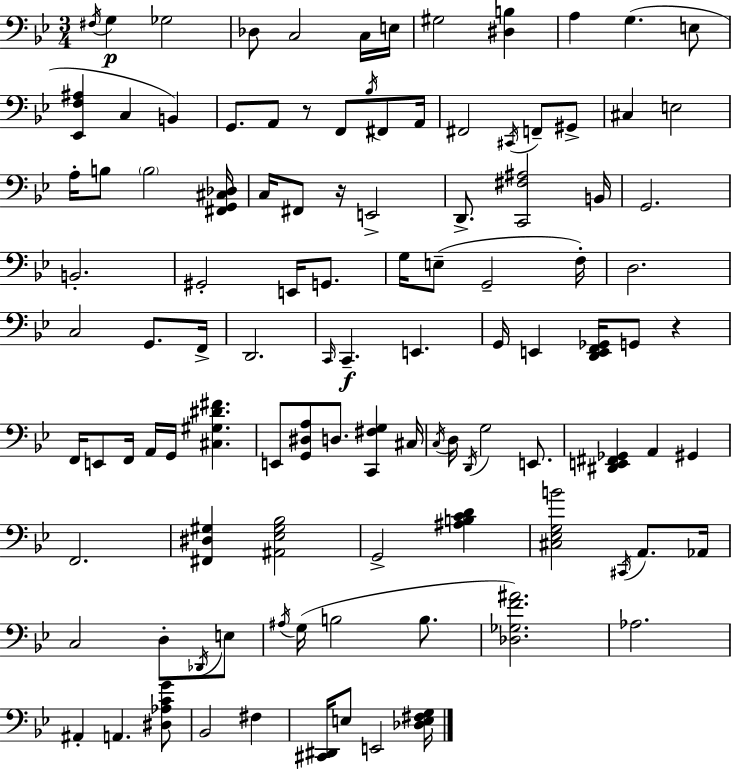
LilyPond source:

{
  \clef bass
  \numericTimeSignature
  \time 3/4
  \key bes \major
  \acciaccatura { fis16 }\p g4 ges2 | des8 c2 c16 e16 | gis2 <dis b>4 | a4 g4.( e8 | \break <ees, f ais>4 c4 b,4) | g,8. a,8 r8 f,8 \acciaccatura { bes16 } fis,8 a,16 | fis,2 \acciaccatura { cis,16 } f,8-- gis,8-> | cis4 e2 | \break a16-. b8 \parenthesize b2 <fis, g, cis des>16 | c16 fis,8 r16 e,2-> | d,8.-> <c, fis ais>2 b,16 | g,2. | \break b,2.-. | gis,2-. e,16 g,8. | g16 e8--( g,2-- f16-.) | d2. | \break c2 g,8. f,16-> | d,2. | \grace { c,16 } c,4.--\f e,4. | g,16 e,4 <d, e, f, ges,>16 g,8 r4 | \break f,16 e,8 f,16 a,16 g,16 <cis gis dis' fis'>4. | e,8 <g, dis a>8 d8. <c, fis g>4 cis16 | \acciaccatura { c16 } d16 \acciaccatura { d,16 } g2 e,8. | <dis, e, fis, ges,>4 a,4 gis,4 | \break f,2. | <fis, dis gis>4 <ais, ees gis bes>2 | g,2-> <ais b c' d'>4 | <cis ees g b'>2 \acciaccatura { cis,16 } a,8. aes,16 | \break c2 d8-. \acciaccatura { des,16 } e8 | \acciaccatura { ais16 }( g16 b2 b8. | <des ges f' ais'>2.) | aes2. | \break ais,4-. a,4. <dis aes c' g'>8 | bes,2 fis4 | <cis, dis,>16 e8 e,2 <des e fis g>16 | \bar "|."
}